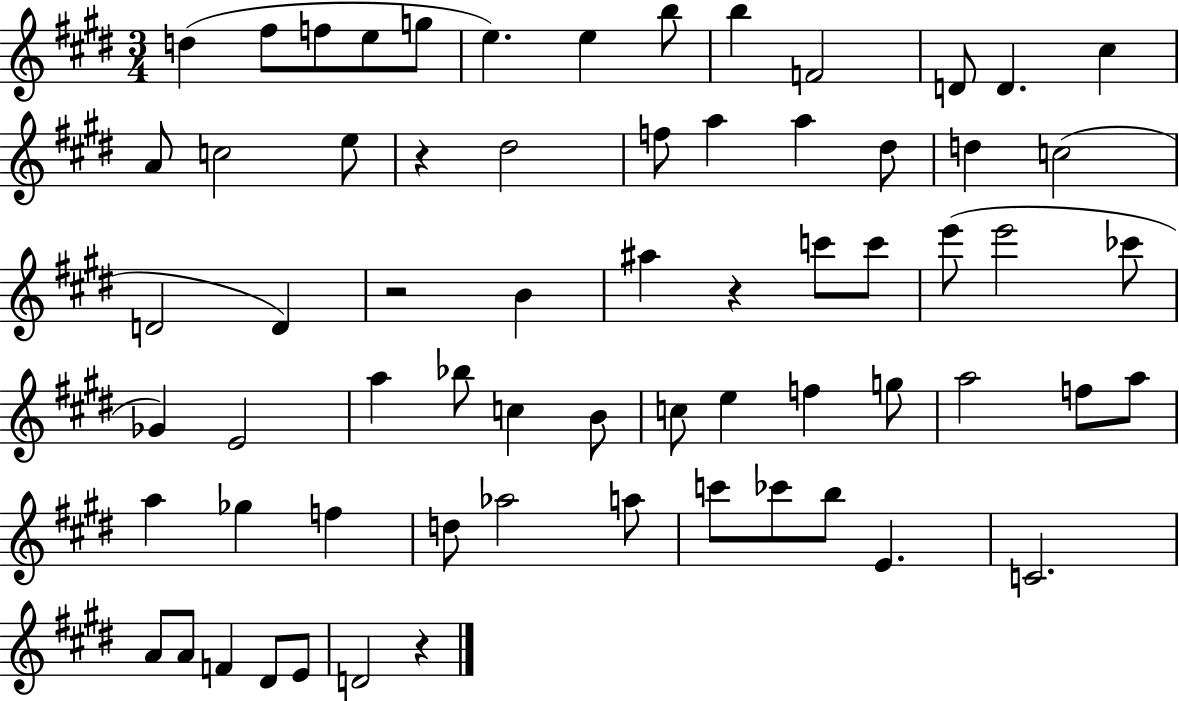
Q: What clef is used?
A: treble